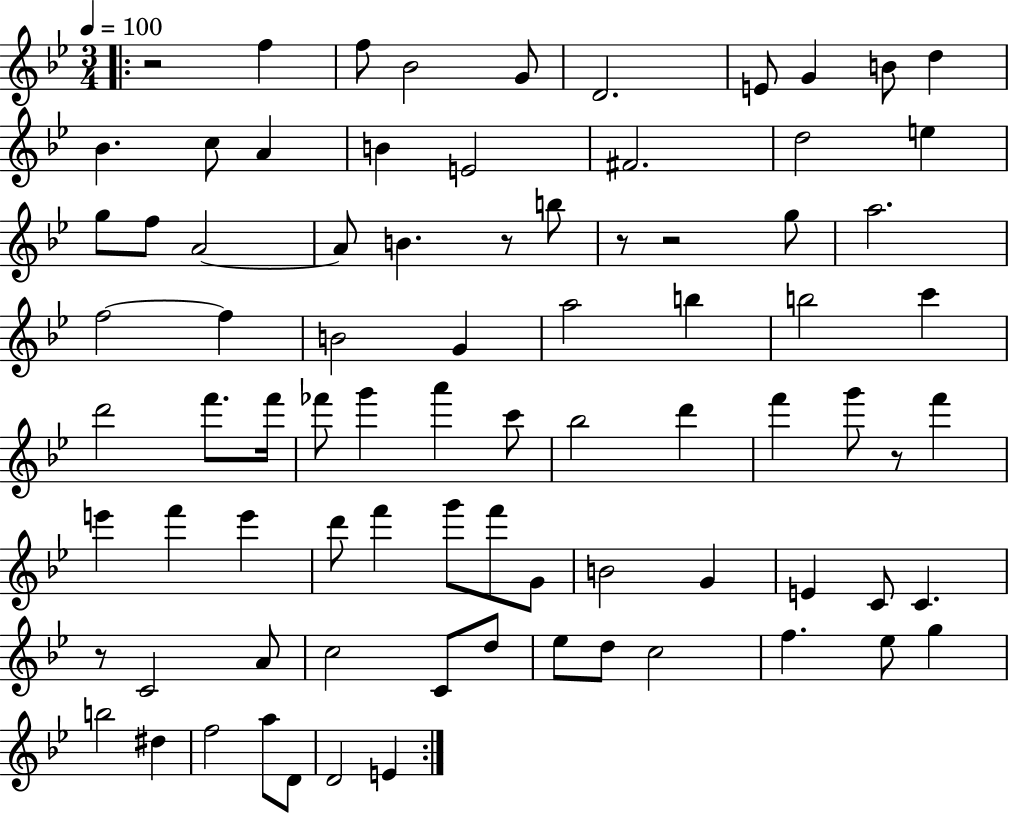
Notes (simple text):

R/h F5/q F5/e Bb4/h G4/e D4/h. E4/e G4/q B4/e D5/q Bb4/q. C5/e A4/q B4/q E4/h F#4/h. D5/h E5/q G5/e F5/e A4/h A4/e B4/q. R/e B5/e R/e R/h G5/e A5/h. F5/h F5/q B4/h G4/q A5/h B5/q B5/h C6/q D6/h F6/e. F6/s Fb6/e G6/q A6/q C6/e Bb5/h D6/q F6/q G6/e R/e F6/q E6/q F6/q E6/q D6/e F6/q G6/e F6/e G4/e B4/h G4/q E4/q C4/e C4/q. R/e C4/h A4/e C5/h C4/e D5/e Eb5/e D5/e C5/h F5/q. Eb5/e G5/q B5/h D#5/q F5/h A5/e D4/e D4/h E4/q